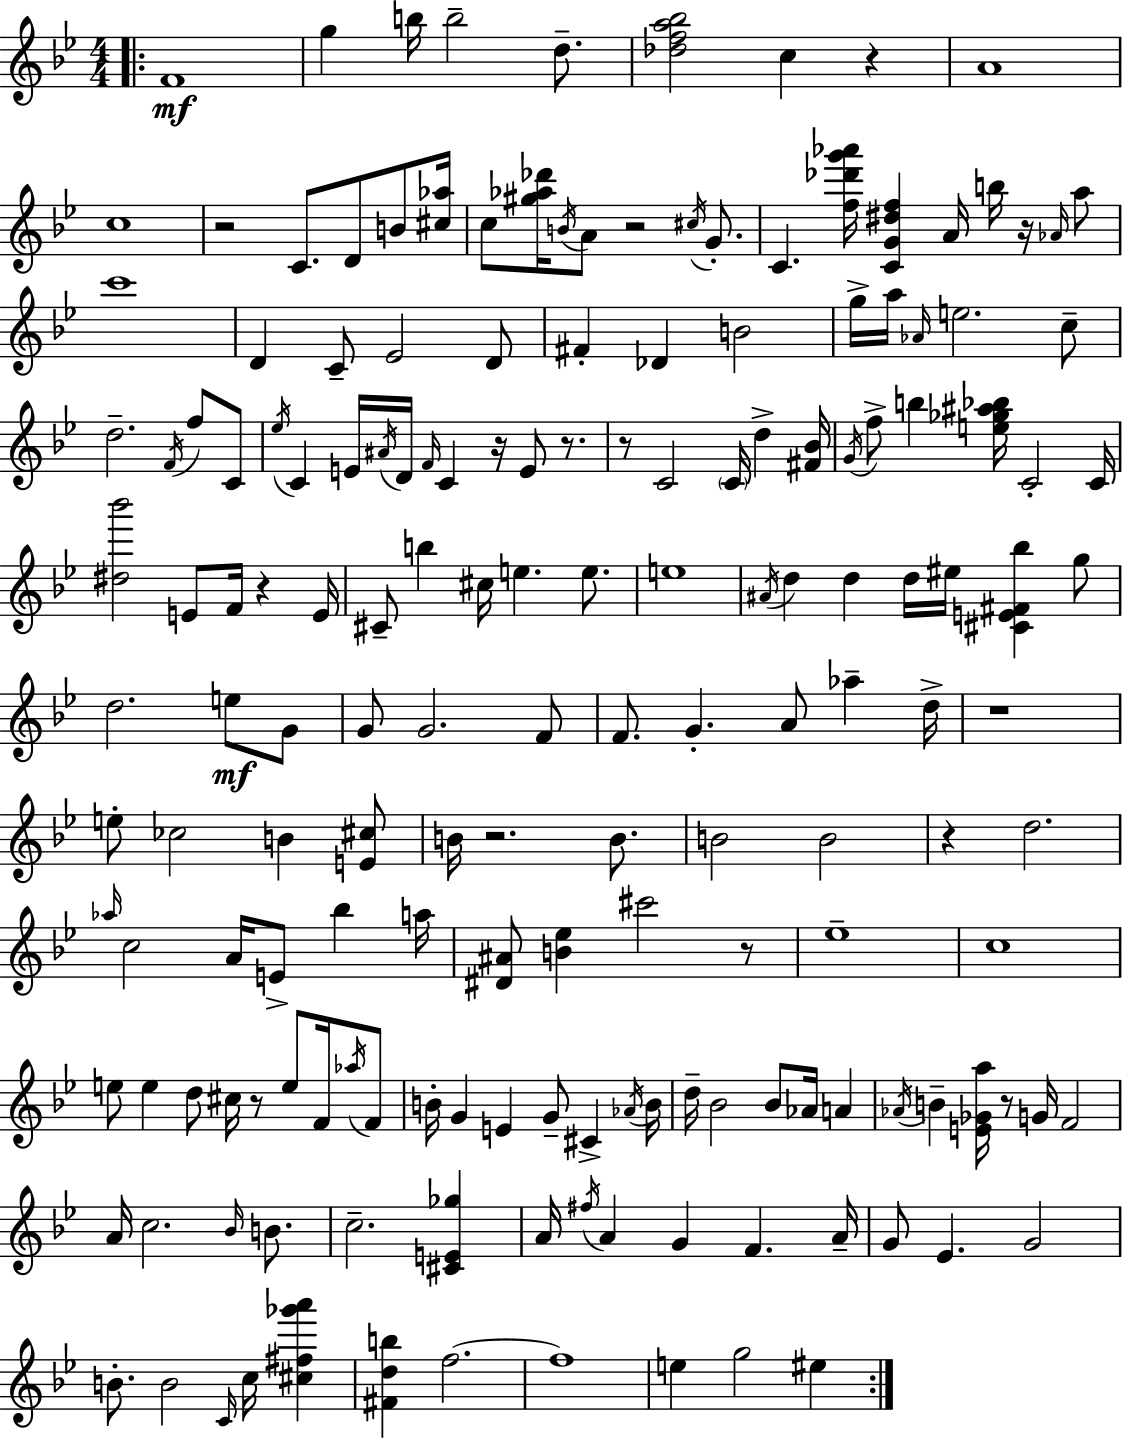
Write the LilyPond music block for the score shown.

{
  \clef treble
  \numericTimeSignature
  \time 4/4
  \key g \minor
  \repeat volta 2 { \bar ".|:" f'1\mf | g''4 b''16 b''2-- d''8.-- | <des'' f'' a'' bes''>2 c''4 r4 | a'1 | \break c''1 | r2 c'8. d'8 b'8 <cis'' aes''>16 | c''8 <gis'' aes'' des'''>16 \acciaccatura { b'16 } a'8 r2 \acciaccatura { cis''16 } g'8.-. | c'4. <f'' des''' g''' aes'''>16 <c' g' dis'' f''>4 a'16 b''16 r16 \grace { aes'16 } a''8 | \break c'''1 | d'4 c'8-- ees'2 d'8 | fis'4-. des'4 b'2 | g''16-> a''16 \grace { aes'16 } e''2. c''8-- | \break d''2.-- \acciaccatura { f'16 } f''8 c'8 | \acciaccatura { ees''16 } c'4 e'16 \acciaccatura { ais'16 } d'16 \grace { f'16 } c'4 r16 e'8 r8. | r8 c'2 \parenthesize c'16 d''4-> <fis' bes'>16 | \acciaccatura { g'16 } f''8-> b''4 <e'' ges'' ais'' bes''>16 c'2-. c'16 | \break <dis'' bes'''>2 e'8 f'16 r4 e'16 | cis'8-- b''4 cis''16 e''4. e''8. | e''1 | \acciaccatura { ais'16 } d''4 d''4 d''16 eis''16 <cis' e' fis' bes''>4 g''8 | \break d''2. e''8\mf g'8 | g'8 g'2. f'8 | f'8. g'4.-. a'8 aes''4-- d''16-> | r1 | \break e''8-. ces''2 b'4 <e' cis''>8 | b'16 r2. b'8. | b'2 b'2 | r4 d''2. | \break \grace { aes''16 } c''2 a'16 e'8-> bes''4 a''16 | <dis' ais'>8 <b' ees''>4 cis'''2 r8 | ees''1-- | c''1 | \break e''8 e''4 d''8 cis''16 r8 e''8 f'16 \acciaccatura { aes''16 } f'8 | b'16-. g'4 e'4 g'8-- cis'4-> \acciaccatura { aes'16 } b'16 | d''16-- bes'2 bes'8 aes'16 a'4 | \acciaccatura { aes'16 } b'4-- <e' ges' a''>16 r8 g'16 f'2 | \break a'16 c''2. \grace { bes'16 } b'8. | c''2.-- <cis' e' ges''>4 | a'16 \acciaccatura { fis''16 } a'4 g'4 f'4. a'16-- | g'8 ees'4. g'2 | \break b'8.-. b'2 \grace { c'16 } c''16 <cis'' fis'' ges''' a'''>4 | <fis' d'' b''>4 f''2.~ | f''1 | e''4 g''2 eis''4 | \break }
}